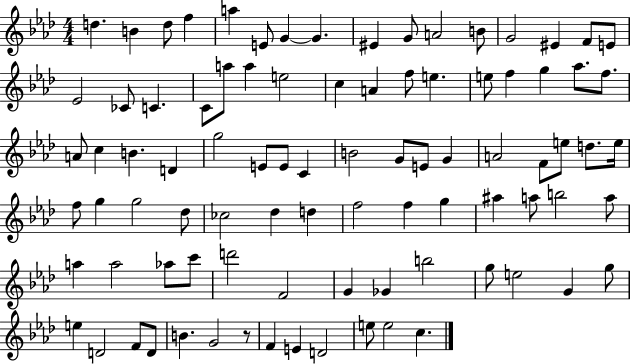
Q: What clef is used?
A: treble